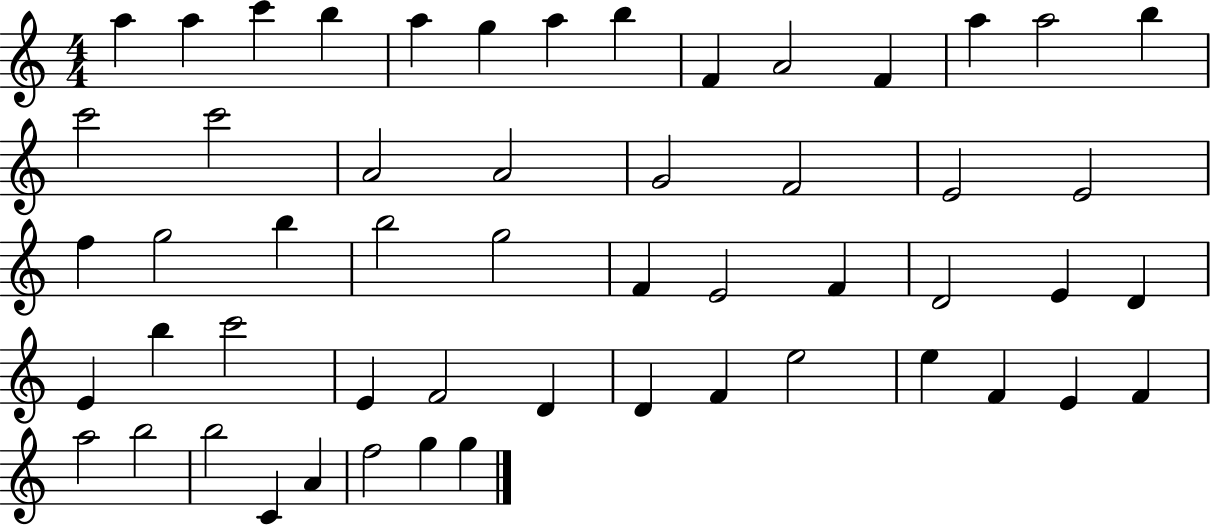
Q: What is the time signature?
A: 4/4